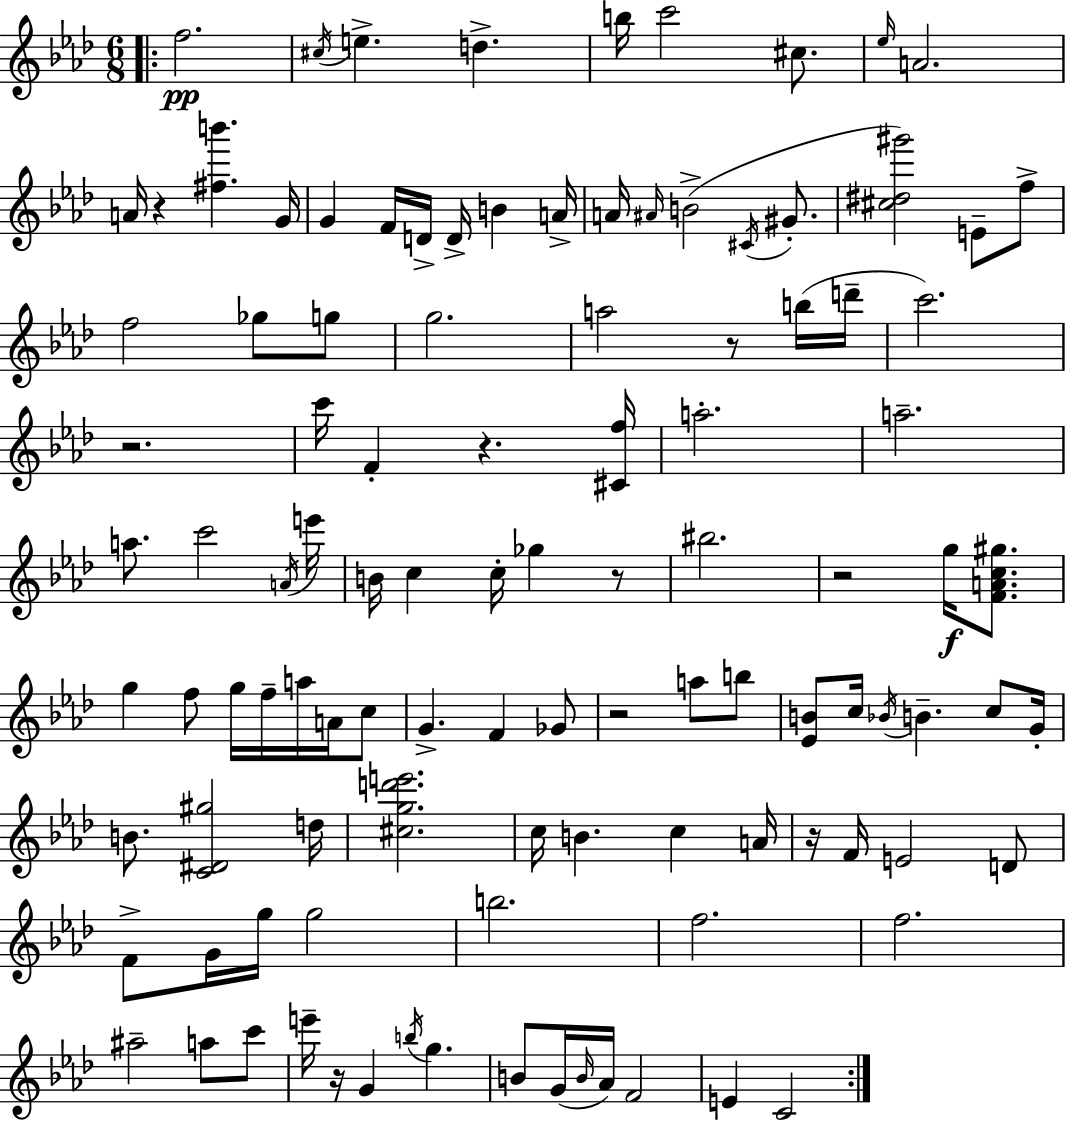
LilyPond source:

{
  \clef treble
  \numericTimeSignature
  \time 6/8
  \key aes \major
  \repeat volta 2 { \bar ".|:" f''2.\pp | \acciaccatura { cis''16 } e''4.-> d''4.-> | b''16 c'''2 cis''8. | \grace { ees''16 } a'2. | \break a'16 r4 <fis'' b'''>4. g'16 | g'4 f'16 d'16-> d'16-> b'4 a'16-> | a'16 \grace { ais'16 } b'2->( \acciaccatura { cis'16 } gis'8.-. | <cis'' dis'' gis'''>2) e'8-- f''8-> | \break f''2 ges''8 g''8 | g''2. | a''2 r8 b''16( d'''16-- | c'''2.) | \break r2. | c'''16 f'4-. r4. <cis' f''>16 | a''2.-. | a''2.-- | \break a''8. c'''2 \acciaccatura { a'16 } e'''16 | b'16 c''4 c''16-. ges''4 r8 | bis''2. | r2 g''16\f <f' a' c'' gis''>8. | \break g''4 f''8 g''16 f''16-- a''16 a'16 c''8 | g'4.-> f'4 ges'8 | r2 a''8 b''8 | <ees' b'>8 c''16 \acciaccatura { bes'16 } b'4.-- c''8 g'16-. | \break b'8. <c' dis' gis''>2 d''16 | <cis'' g'' d''' e'''>2. | c''16 b'4. c''4 a'16 | r16 f'16 e'2 d'8 | \break f'8-> g'16 g''16 g''2 | b''2. | f''2. | f''2. | \break ais''2-- a''8 c'''8 | e'''16-- r16 g'4 \acciaccatura { b''16 } g''4. | b'8 g'16( \grace { b'16 } aes'16) f'2 | e'4 c'2 | \break }
}